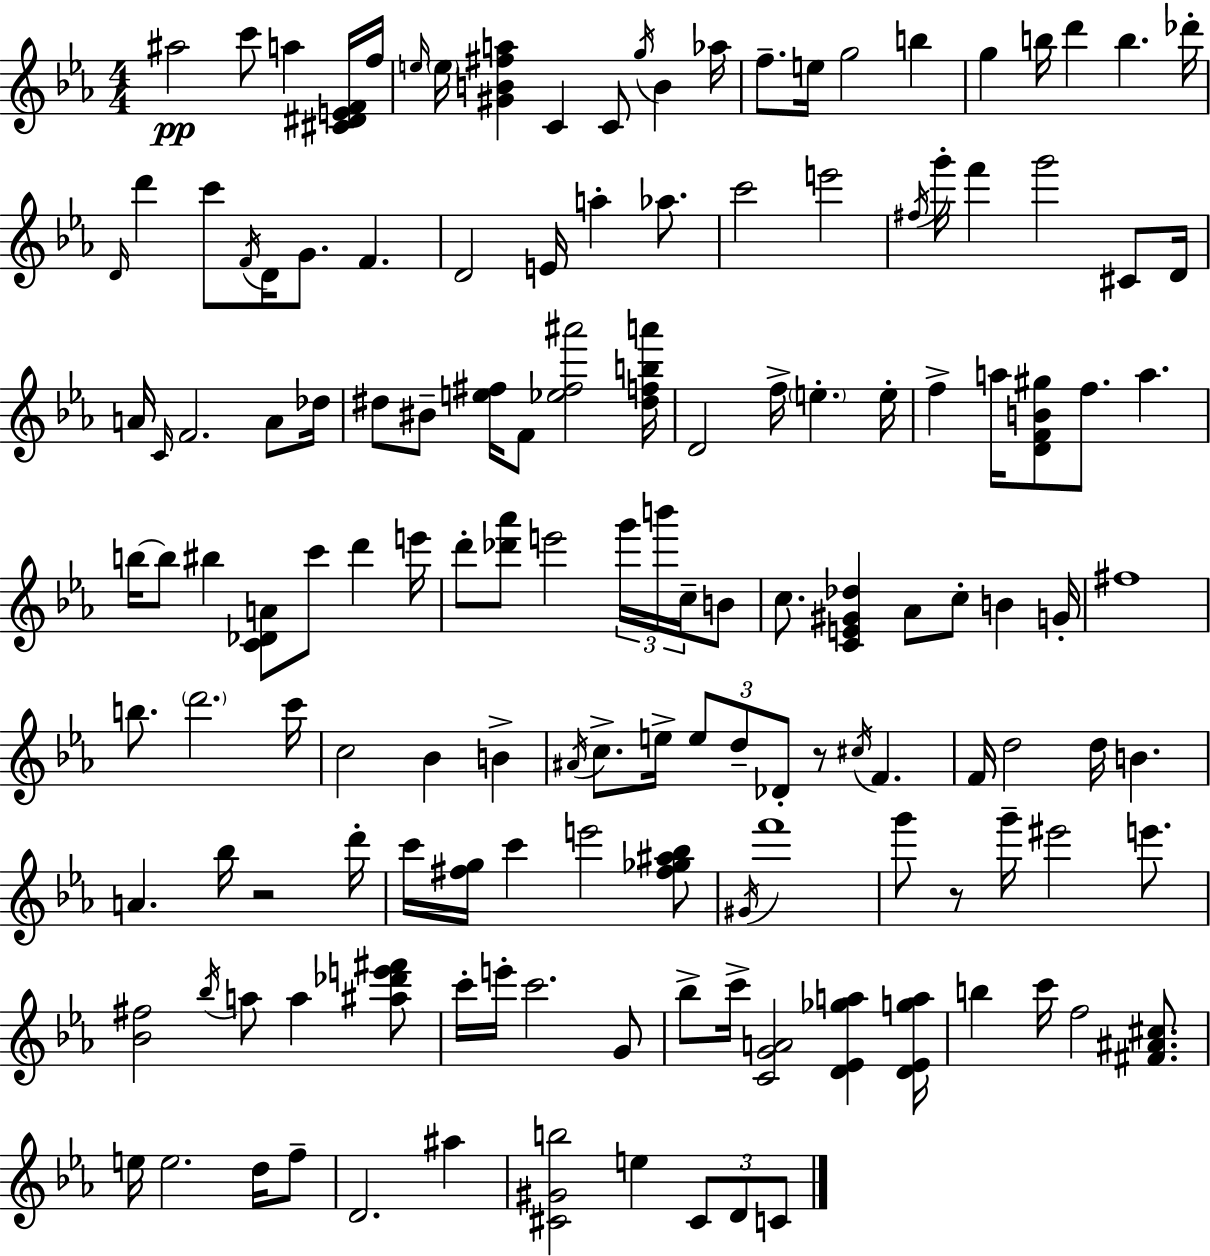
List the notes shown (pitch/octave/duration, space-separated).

A#5/h C6/e A5/q [C#4,D#4,E4,F4]/s F5/s {E5/s} E5/s [G#4,B4,F#5,A5]/q C4/q C4/e {G5/s} B4/q Ab5/s F5/e. E5/s G5/h B5/q G5/q B5/s D6/q B5/q. Db6/s {D4/s} D6/q C6/e {F4/s} D4/s G4/e. F4/q. D4/h E4/s A5/q Ab5/e. C6/h E6/h {F#5/s} G6/s F6/q G6/h C#4/e D4/s A4/s {C4/s} F4/h. A4/e Db5/s D#5/e B#4/e [E5,F#5]/s F4/e [Eb5,F#5,A#6]/h [D#5,F5,B5,A6]/s D4/h F5/s E5/q. E5/s F5/q A5/s [D4,F4,B4,G#5]/e F5/e. A5/q. B5/s B5/e B#5/q [C4,Db4,A4]/e C6/e D6/q E6/s D6/e [Db6,Ab6]/e E6/h 3(G6/s B6/s C5/s) B4/e C5/e. [C4,E4,G#4,Db5]/q Ab4/e C5/e B4/q G4/s F#5/w B5/e. D6/h. C6/s C5/h Bb4/q B4/q {A#4/s} C5/e. E5/s 3(E5/e D5/e Db4/e) R/e {C#5/s} F4/q. F4/s D5/h D5/s B4/q. A4/q. Bb5/s R/h D6/s C6/s [F#5,G5]/s C6/q E6/h [F#5,Gb5,A#5,Bb5]/e {G#4/s} F6/w G6/e R/e G6/s E#6/h E6/e. [Bb4,F#5]/h {Bb5/s} A5/e A5/q [A#5,Db6,E6,F#6]/e C6/s E6/s C6/h. G4/e Bb5/e C6/s [C4,G4,A4]/h [D4,Eb4,Gb5,A5]/q [D4,Eb4,G5,A5]/s B5/q C6/s F5/h [F#4,A#4,C#5]/e. E5/s E5/h. D5/s F5/e D4/h. A#5/q [C#4,G#4,B5]/h E5/q 3(C#4/e D4/e C4/e)